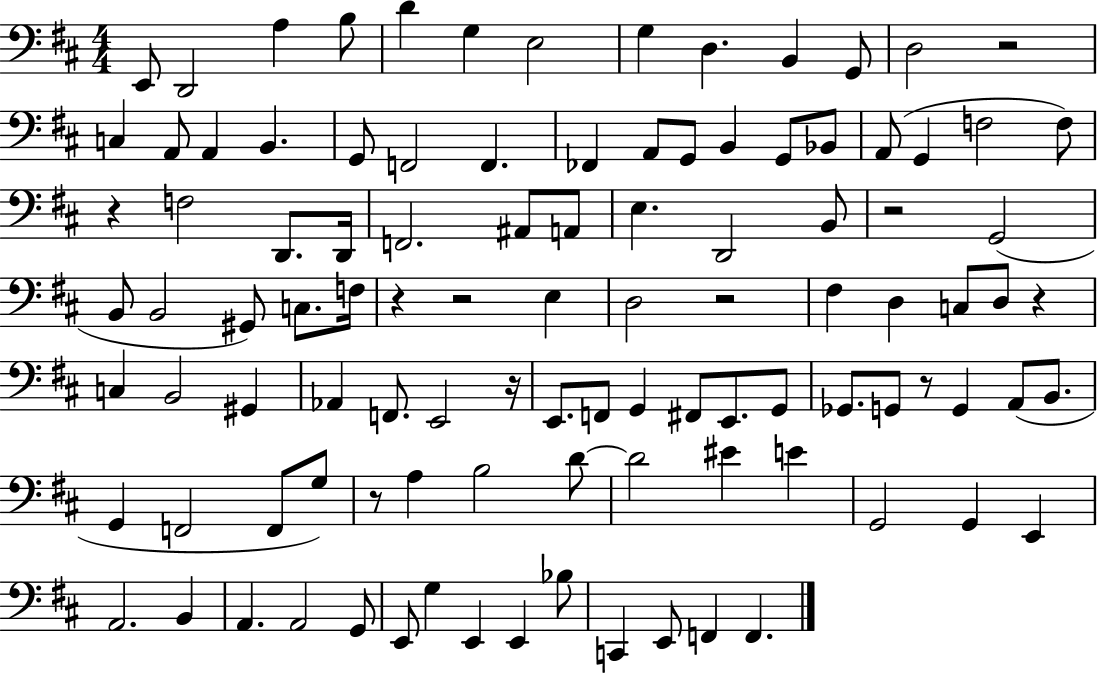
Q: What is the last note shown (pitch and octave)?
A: F2